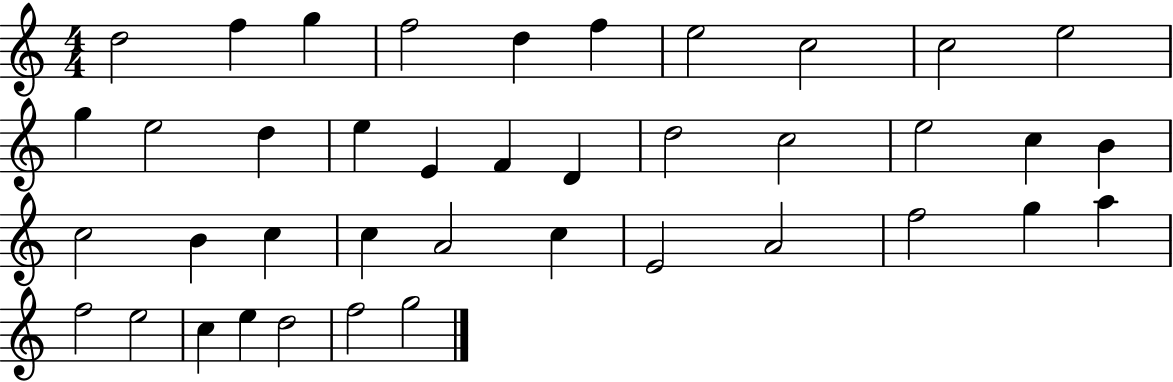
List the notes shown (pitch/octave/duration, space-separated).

D5/h F5/q G5/q F5/h D5/q F5/q E5/h C5/h C5/h E5/h G5/q E5/h D5/q E5/q E4/q F4/q D4/q D5/h C5/h E5/h C5/q B4/q C5/h B4/q C5/q C5/q A4/h C5/q E4/h A4/h F5/h G5/q A5/q F5/h E5/h C5/q E5/q D5/h F5/h G5/h